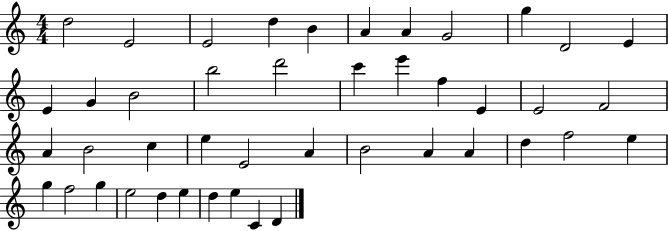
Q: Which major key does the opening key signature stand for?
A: C major